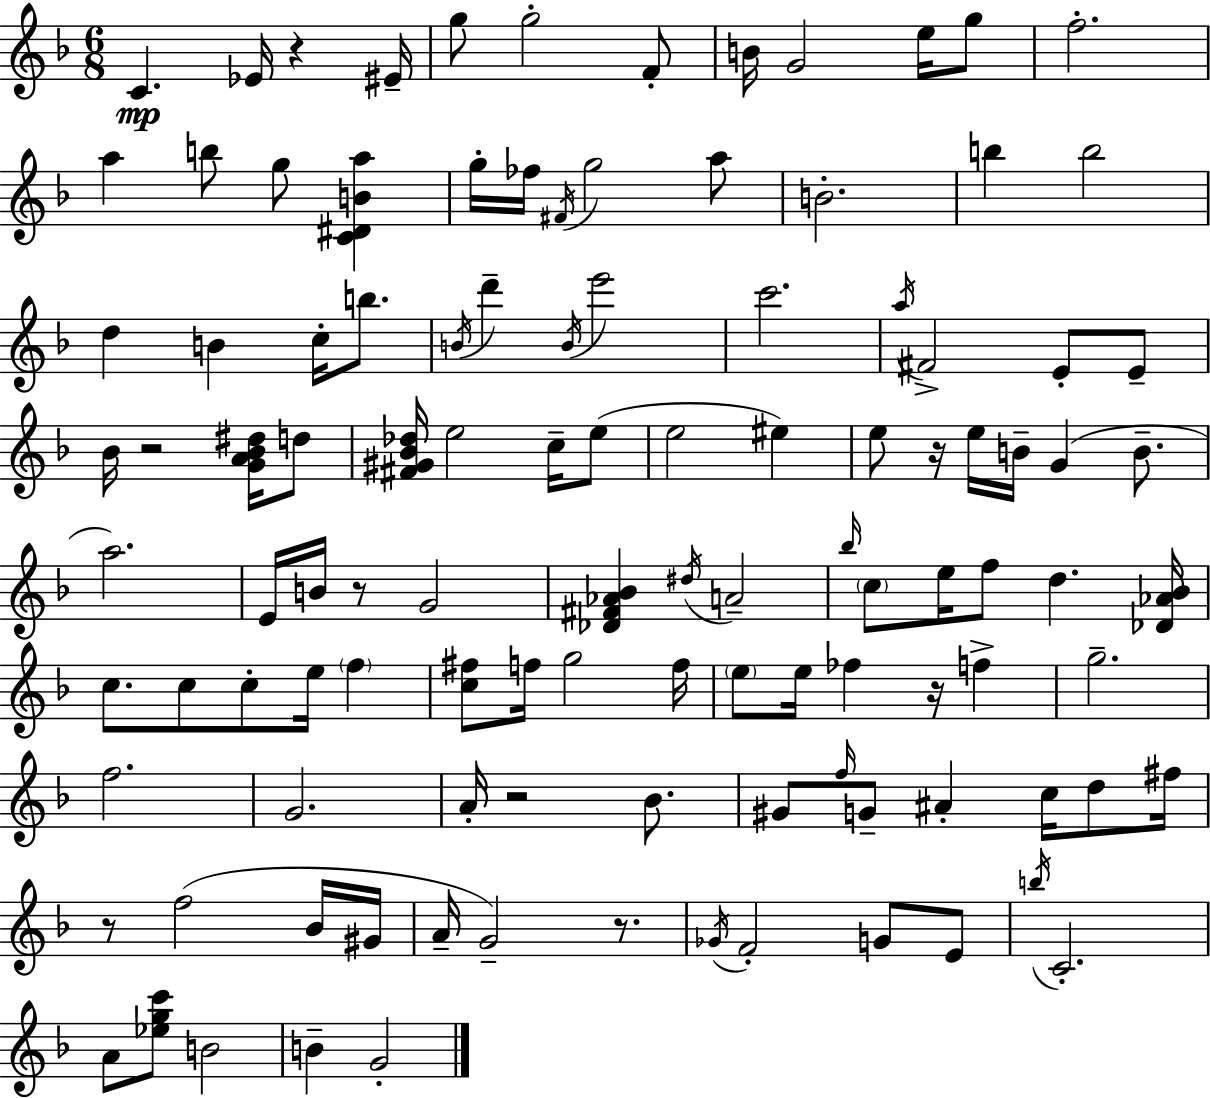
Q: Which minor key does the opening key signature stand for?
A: D minor